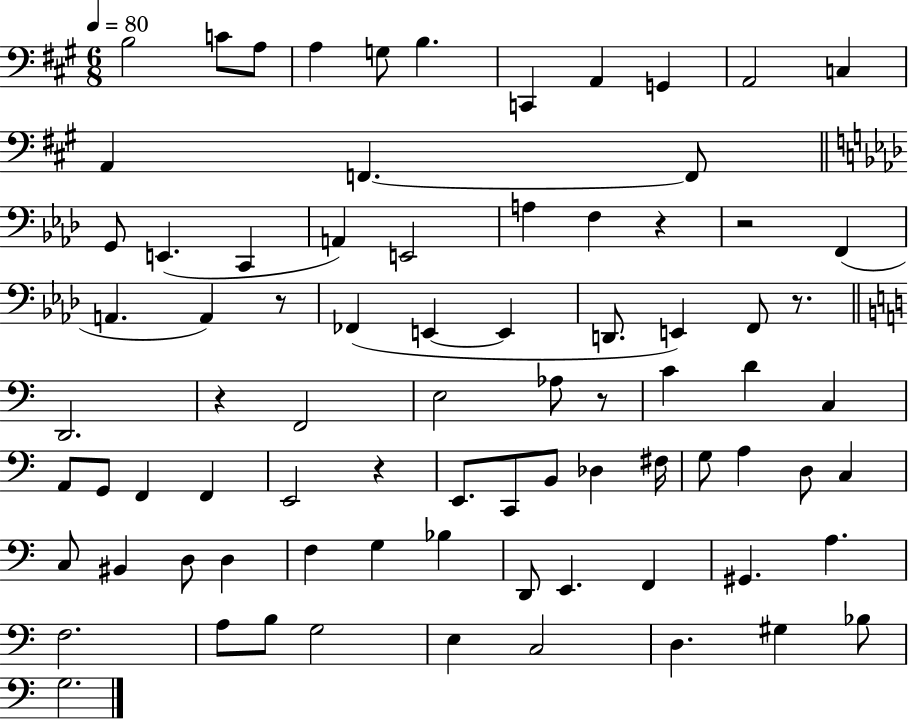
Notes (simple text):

B3/h C4/e A3/e A3/q G3/e B3/q. C2/q A2/q G2/q A2/h C3/q A2/q F2/q. F2/e G2/e E2/q. C2/q A2/q E2/h A3/q F3/q R/q R/h F2/q A2/q. A2/q R/e Fb2/q E2/q E2/q D2/e. E2/q F2/e R/e. D2/h. R/q F2/h E3/h Ab3/e R/e C4/q D4/q C3/q A2/e G2/e F2/q F2/q E2/h R/q E2/e. C2/e B2/e Db3/q F#3/s G3/e A3/q D3/e C3/q C3/e B#2/q D3/e D3/q F3/q G3/q Bb3/q D2/e E2/q. F2/q G#2/q. A3/q. F3/h. A3/e B3/e G3/h E3/q C3/h D3/q. G#3/q Bb3/e G3/h.